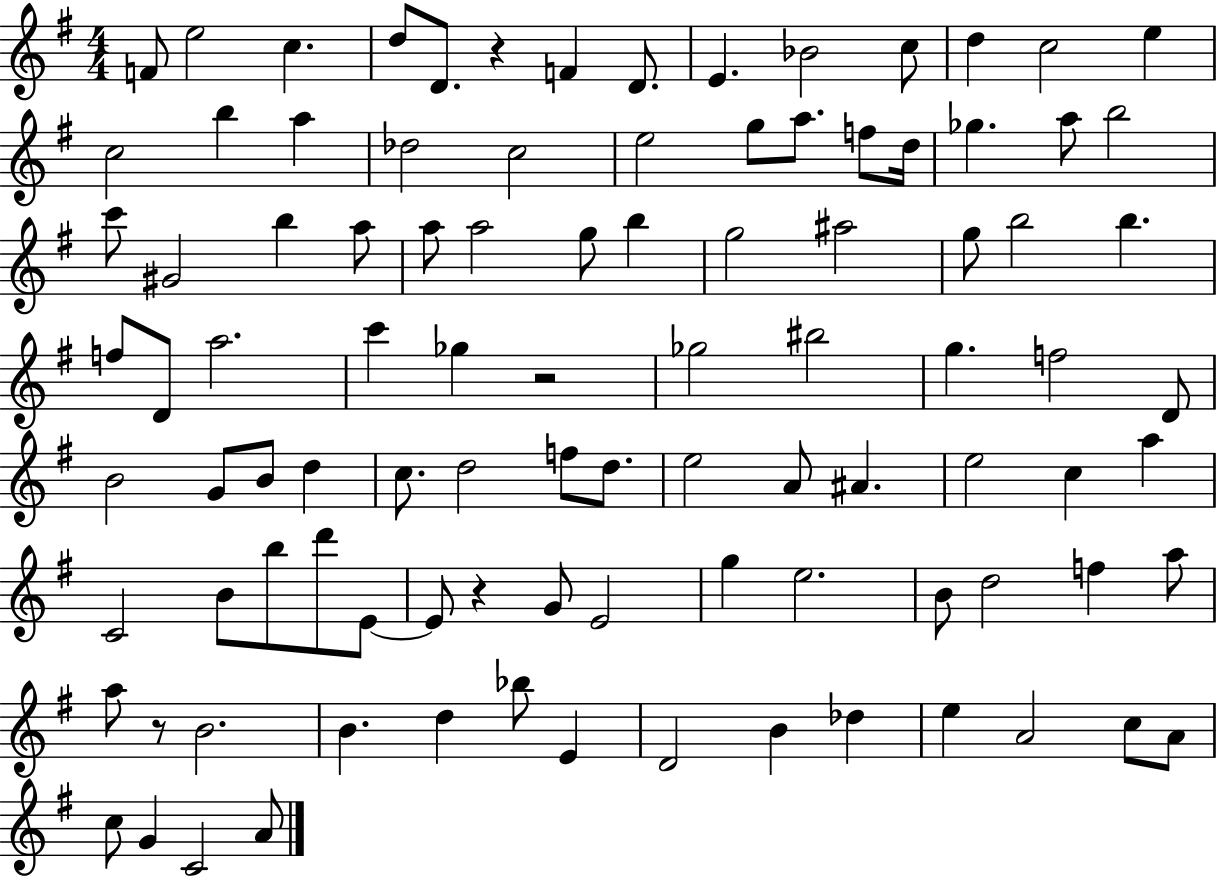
{
  \clef treble
  \numericTimeSignature
  \time 4/4
  \key g \major
  f'8 e''2 c''4. | d''8 d'8. r4 f'4 d'8. | e'4. bes'2 c''8 | d''4 c''2 e''4 | \break c''2 b''4 a''4 | des''2 c''2 | e''2 g''8 a''8. f''8 d''16 | ges''4. a''8 b''2 | \break c'''8 gis'2 b''4 a''8 | a''8 a''2 g''8 b''4 | g''2 ais''2 | g''8 b''2 b''4. | \break f''8 d'8 a''2. | c'''4 ges''4 r2 | ges''2 bis''2 | g''4. f''2 d'8 | \break b'2 g'8 b'8 d''4 | c''8. d''2 f''8 d''8. | e''2 a'8 ais'4. | e''2 c''4 a''4 | \break c'2 b'8 b''8 d'''8 e'8~ | e'8 r4 g'8 e'2 | g''4 e''2. | b'8 d''2 f''4 a''8 | \break a''8 r8 b'2. | b'4. d''4 bes''8 e'4 | d'2 b'4 des''4 | e''4 a'2 c''8 a'8 | \break c''8 g'4 c'2 a'8 | \bar "|."
}